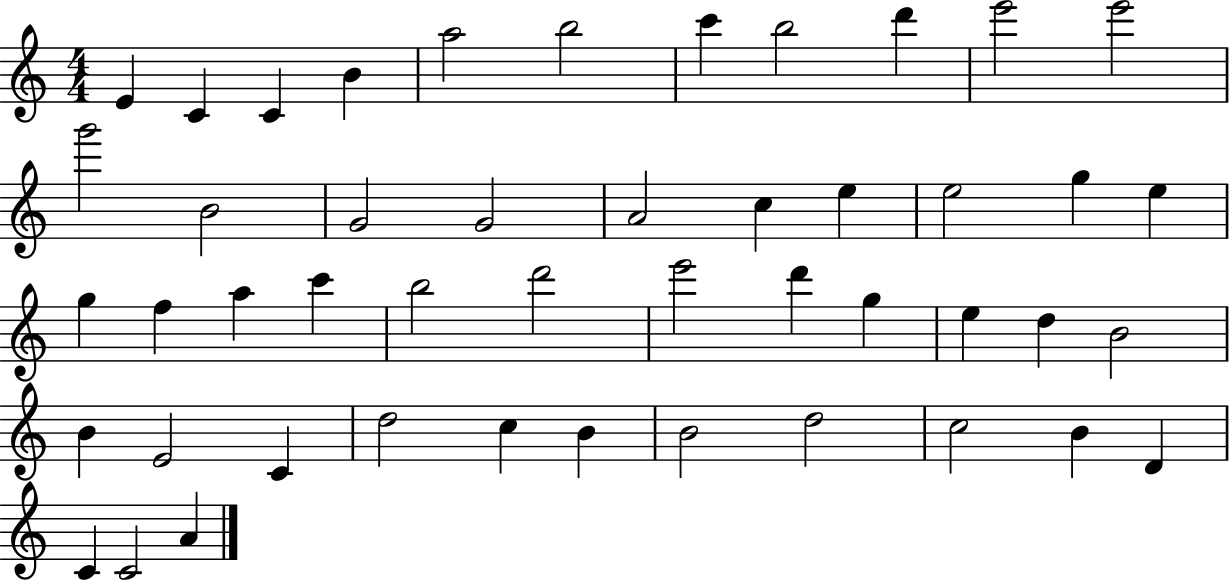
X:1
T:
M:4/4
L:1/8
K:C
E2 C2 C2 B2 | a4 b4 | c'2 b4 d'2 | e'4 e'4 |
g'4 B4 | G4 G4 | A4 c2 e2 | e4 g2 e2 |
g2 f2 a2 c'2 | b4 d'4 | e'4 d'2 g2 | e2 d2 B4 |
B2 E4 C2 | d4 c2 B2 | B4 d4 | c4 B2 D2 |
C2 C4 A2 |]